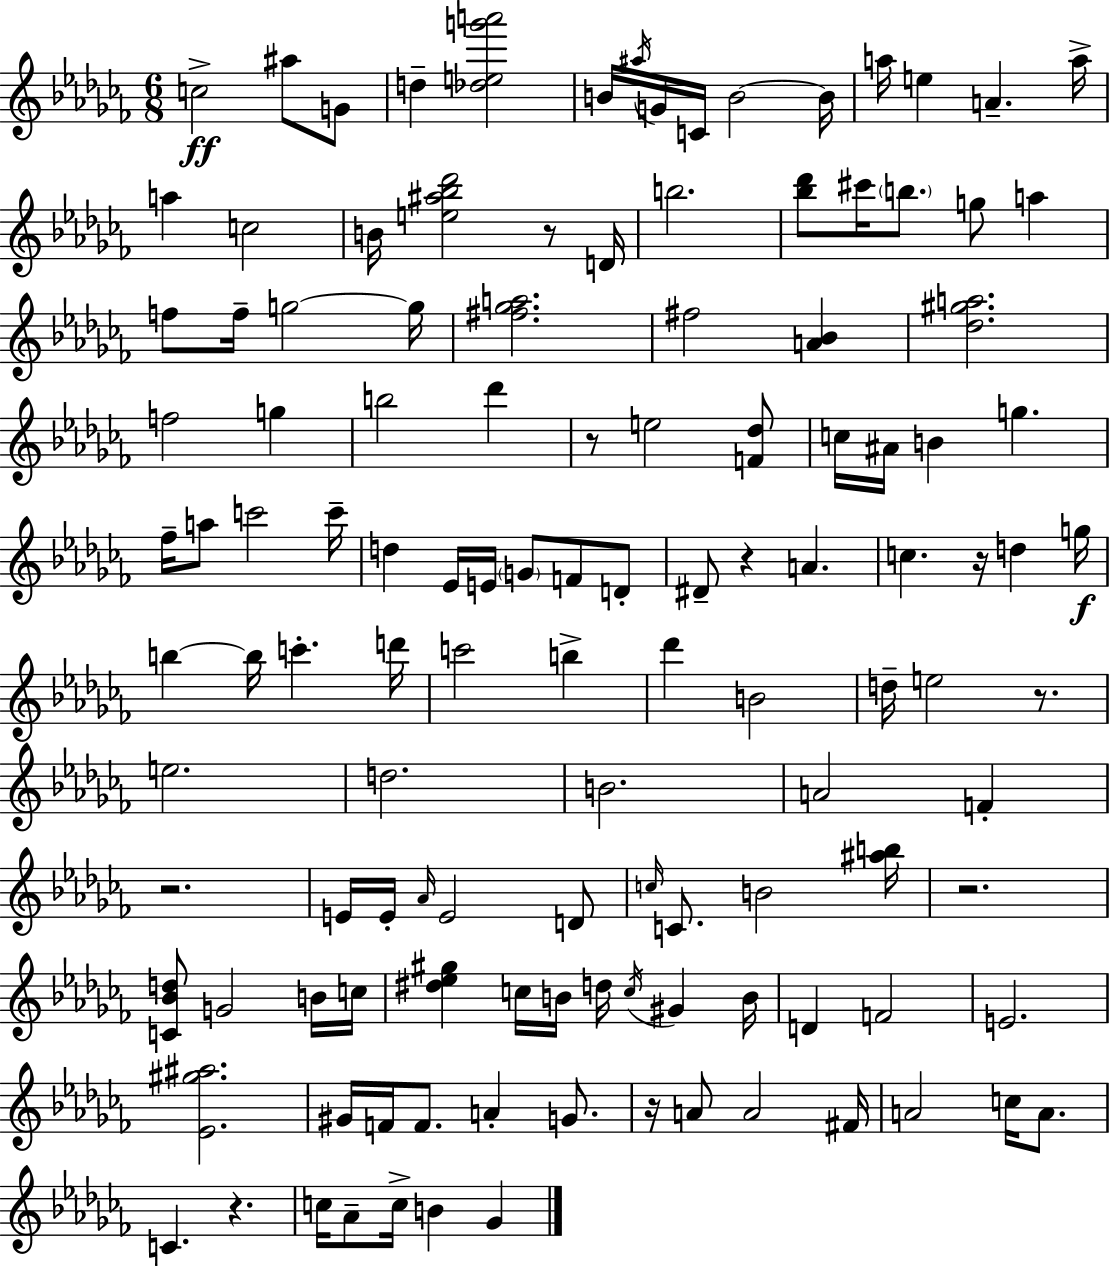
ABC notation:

X:1
T:
M:6/8
L:1/8
K:Abm
!ff!!accent!=c4 ^a =G | !tenuto!=d2 [_d=e=g'=a']4 | =B/2 {/^a/2} =G/2 =C/2 =B4- =B/2 | =a/2 =e2 !tenuto!=A3 !accent!=a/2 |
=a2 =c4 | =B/2 [=e^a_bd']4 z =D/2 | =b6 | [bd'] ^c'/2 =b3/2 =g =a2 |
=f !tenuto!=f/2 =g4- =g/2 | [^fg=a]6 | ^f4 [=AB]2 | [d^g=a]6 |
=f4 =g2 | =b4 d'2 | z =e4 [=Fd] | =c/2 ^A/2 =B2 =g3 |
!tenuto!f/2 =a =c'4 !tenuto!=c'/2 | =d2 E/2 =E/2 =G =F .=D | !tenuto!^D z2 =A3 | =c3 z/2 =d2 !f!=g/2 |
=b2- =b/2 .=c'3 =d'/2 | =c'4 !accent!=b2 | d'2 =B4 | !tenuto!=d/2 =e4 z3/2 |
=e6 | =d6 | =B6 | =A4 .=F2 |
z6 | =E/2 .=E/2 {A/2} =E4 =D | {=c/2} =C3/2 =B4 [^a=b]/2 | z6 |
[=CB=d] =G4 =B/2 =c/2 | [^de^g]2 =c/2 =B/2 =d/2 {/=c/2} ^G2 =B/2 | =D2 =F4 | =E6 |
[E^g^a]6 | ^G/2 =F/2 =F3/2 .=A2 =G3/2 | z/2 =A =A4 ^F/2 | =A4 =c/2 =A3/2 |
=C3 z3 | =c/2 !tenuto!A !accent!=c/2 =B2 G2 |]